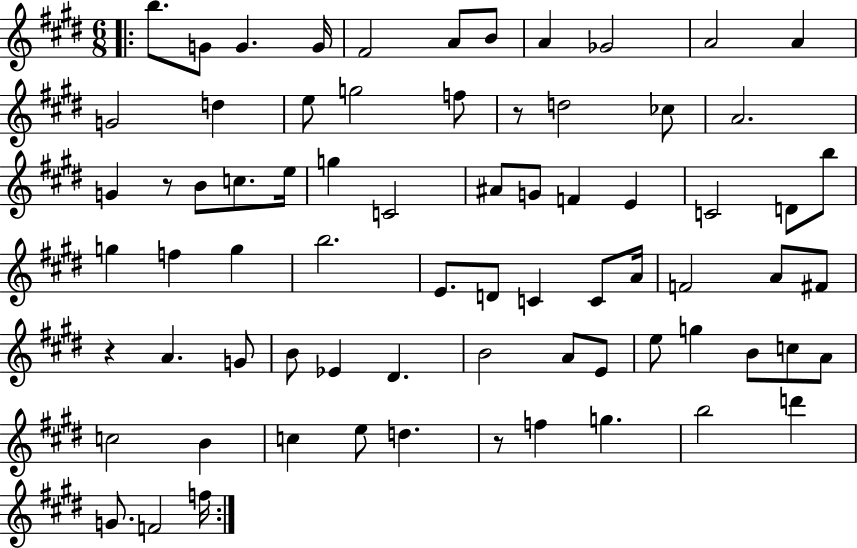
X:1
T:
M:6/8
L:1/8
K:E
|: b3/2 =G =G3 =G/2 | F4 A B | A2 _G4 | A4 A2 |
=G4 =d2 | e =g4 =f | z =d4 _c | A6 |
=G2 z B =c3/2 e/2 | =g2 =C4 | ^A =G =F2 E2 | =C4 =D b |
=g2 =f2 =g2 | b6 | E3/2 =D =C2 =C A/2 | =F4 A ^F |
z2 A3 =G | B _E2 D3 | B4 A E | e =g2 B =c A |
=c4 B2 | =c2 e =d3 | z =f2 =g3 | b4 =d'2 |
=G3/2 =F4 =f/2 :|